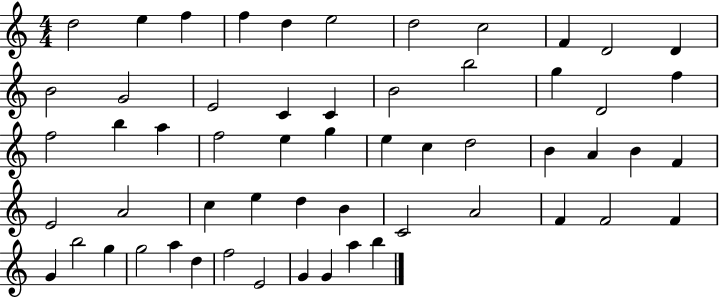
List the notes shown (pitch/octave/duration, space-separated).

D5/h E5/q F5/q F5/q D5/q E5/h D5/h C5/h F4/q D4/h D4/q B4/h G4/h E4/h C4/q C4/q B4/h B5/h G5/q D4/h F5/q F5/h B5/q A5/q F5/h E5/q G5/q E5/q C5/q D5/h B4/q A4/q B4/q F4/q E4/h A4/h C5/q E5/q D5/q B4/q C4/h A4/h F4/q F4/h F4/q G4/q B5/h G5/q G5/h A5/q D5/q F5/h E4/h G4/q G4/q A5/q B5/q